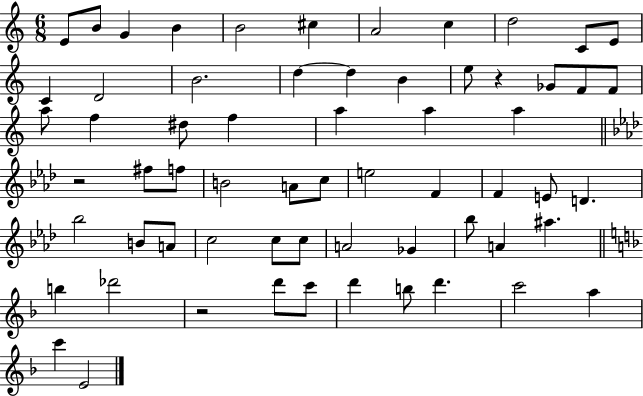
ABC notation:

X:1
T:
M:6/8
L:1/8
K:C
E B G2 B2 | B4 ^c2 | A4 c2 | d4 C E |
C2 D4 | B6 | d2- d2 B2 | e z2 _G F F |
a f2 ^d f2 | a2 a2 a2 ||
K:Ab
z4 ^f =f | =B4 =A c | =e4 F2 | F2 =E =D3 |
b4 =B =A | c4 c c | =A4 _G2 | b =A2 ^a3 ||
K:Dm
=b2 _d'4 | z4 d' c' | d'2 =b d'3 | c'4 a2 |
c'2 E4 |]